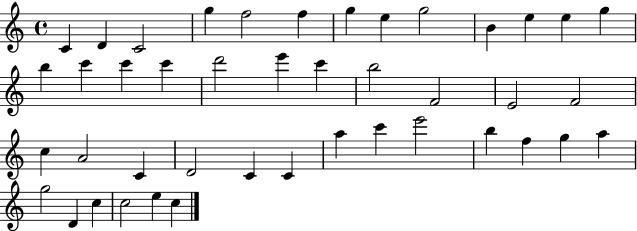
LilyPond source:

{
  \clef treble
  \time 4/4
  \defaultTimeSignature
  \key c \major
  c'4 d'4 c'2 | g''4 f''2 f''4 | g''4 e''4 g''2 | b'4 e''4 e''4 g''4 | \break b''4 c'''4 c'''4 c'''4 | d'''2 e'''4 c'''4 | b''2 f'2 | e'2 f'2 | \break c''4 a'2 c'4 | d'2 c'4 c'4 | a''4 c'''4 e'''2 | b''4 f''4 g''4 a''4 | \break g''2 d'4 c''4 | c''2 e''4 c''4 | \bar "|."
}